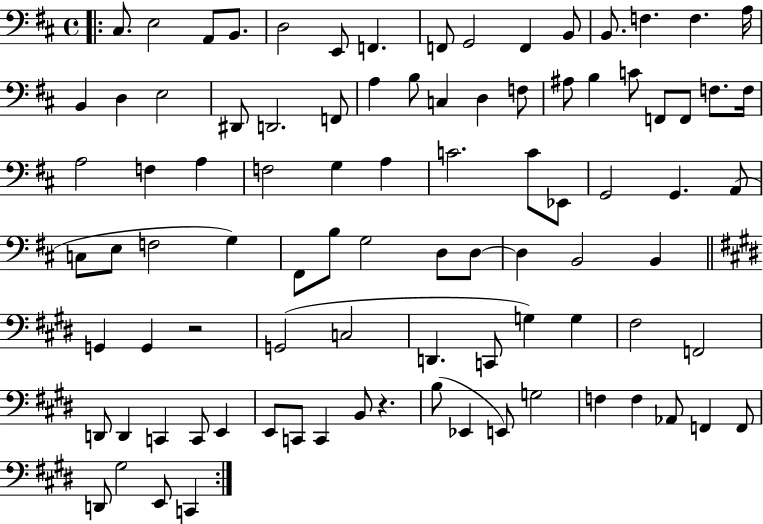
{
  \clef bass
  \time 4/4
  \defaultTimeSignature
  \key d \major
  \repeat volta 2 { \bar ".|:" cis8. e2 a,8 b,8. | d2 e,8 f,4. | f,8 g,2 f,4 b,8 | b,8. f4. f4. a16 | \break b,4 d4 e2 | dis,8 d,2. f,8 | a4 b8 c4 d4 f8 | ais8 b4 c'8 f,8 f,8 f8. f16 | \break a2 f4 a4 | f2 g4 a4 | c'2. c'8 ees,8 | g,2 g,4. a,8( | \break c8 e8 f2 g4) | fis,8 b8 g2 d8 d8~ | d4 b,2 b,4 | \bar "||" \break \key e \major g,4 g,4 r2 | g,2( c2 | d,4. c,8 g4) g4 | fis2 f,2 | \break d,8 d,4 c,4 c,8 e,4 | e,8 c,8 c,4 b,8 r4. | b8( ees,4 e,8) g2 | f4 f4 aes,8 f,4 f,8 | \break d,8 gis2 e,8 c,4 | }
}